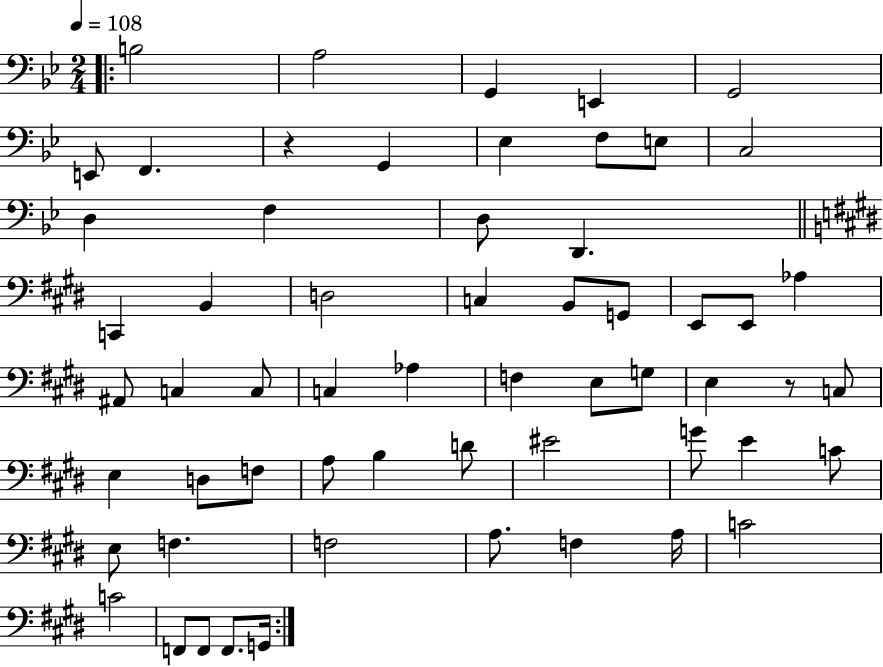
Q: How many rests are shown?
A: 2